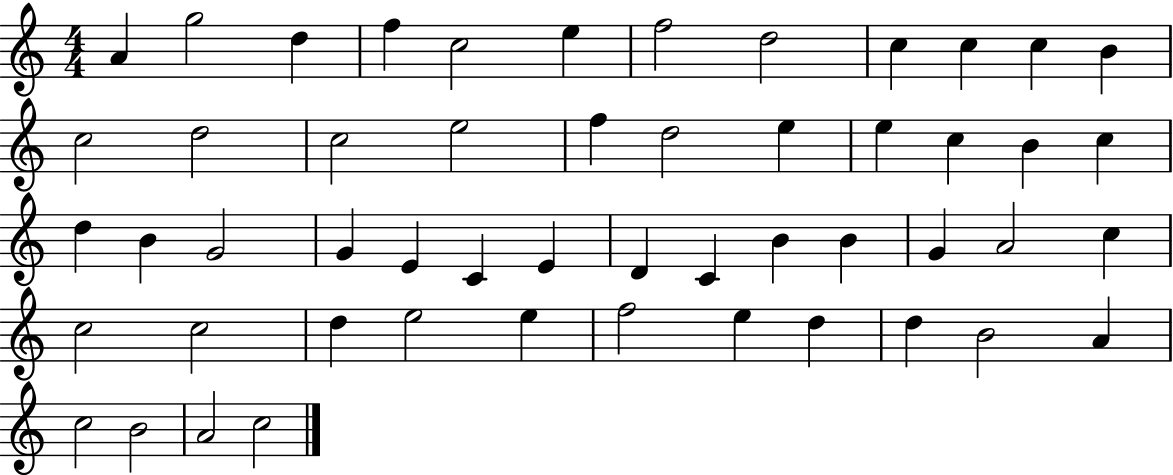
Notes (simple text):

A4/q G5/h D5/q F5/q C5/h E5/q F5/h D5/h C5/q C5/q C5/q B4/q C5/h D5/h C5/h E5/h F5/q D5/h E5/q E5/q C5/q B4/q C5/q D5/q B4/q G4/h G4/q E4/q C4/q E4/q D4/q C4/q B4/q B4/q G4/q A4/h C5/q C5/h C5/h D5/q E5/h E5/q F5/h E5/q D5/q D5/q B4/h A4/q C5/h B4/h A4/h C5/h